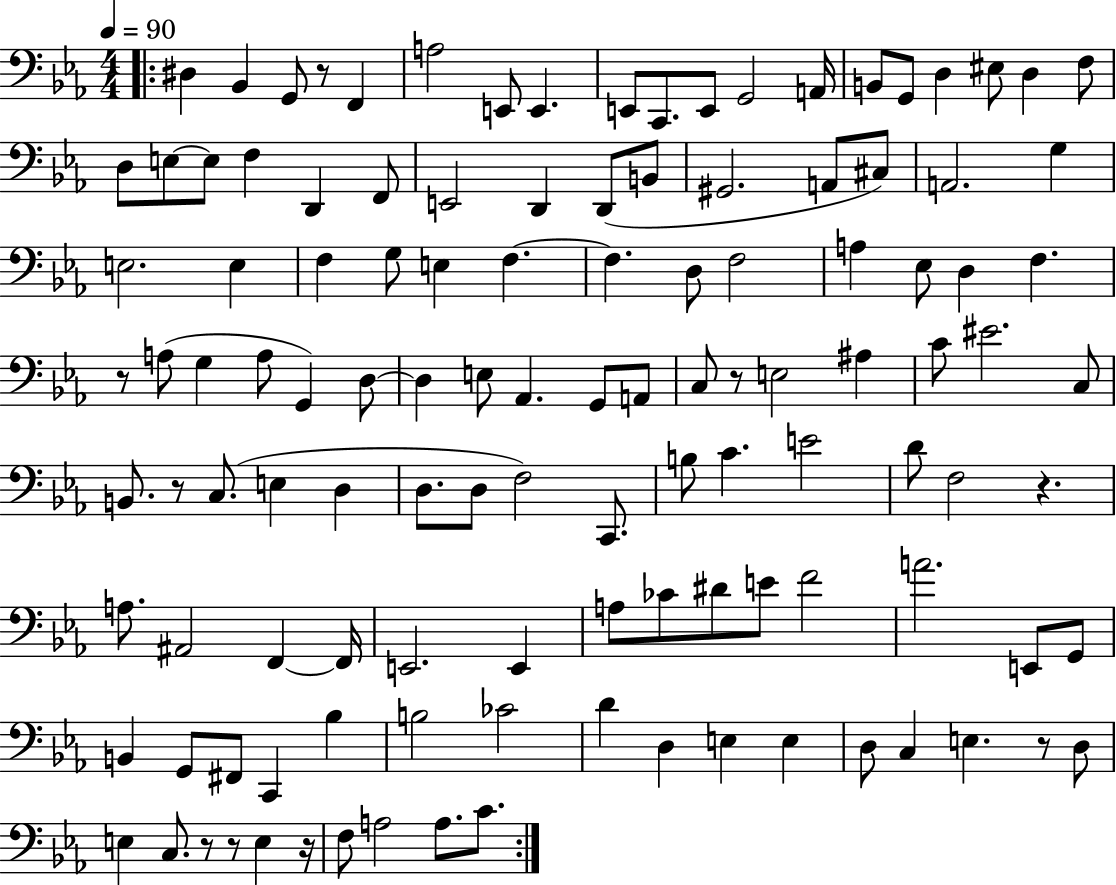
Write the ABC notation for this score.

X:1
T:
M:4/4
L:1/8
Q:1/4=90
K:Eb clef=bass
|: ^D,2 B,,2 G,, z F,,2 | =A,4 =E,, =E,,3 | =E,, C,,3/2 =E,, G,,4 =A,,/2 | =B,, G,, D,2 ^E, D,2 F, |
D, =E,- =E, F,2 D,,2 F,, | =E,,4 D,,2 (D,, =B,, | ^G,,6 =A,, ^C,) | =A,,6 G,2 |
=E,6 =E,2 | F,2 G, =E,2 F,3- | F,3 D, F,4 | =A,2 E, D,2 F,3 |
z (=A, G,2 =A, G,,2) D,- | D,2 =E, A,,3 G,, =A,, | C, z =E,4 ^A,2 | C ^E6 C, |
=B,,3/2 z (C,3/2 =E,2 D,2 | D,3/2 D, F,4) C,,3/2 | =B, C3 =E4 | D F,4 z3 |
=A,3/2 ^A,,4 F,,2- F,,/2 | =E,,6 =E,,2 | =A, _C ^D =E F4 | =A6 =E,, G,, |
=B,,2 G,, ^F,, C,,2 _B,2 | =B,4 _C4 | D2 D,2 =E,2 =E,2 | D, C,2 =E,3 z D, |
=E,2 C,3/2 z z =E,2 z/2 | F, =A,4 =A,3/2 C3/2 :|